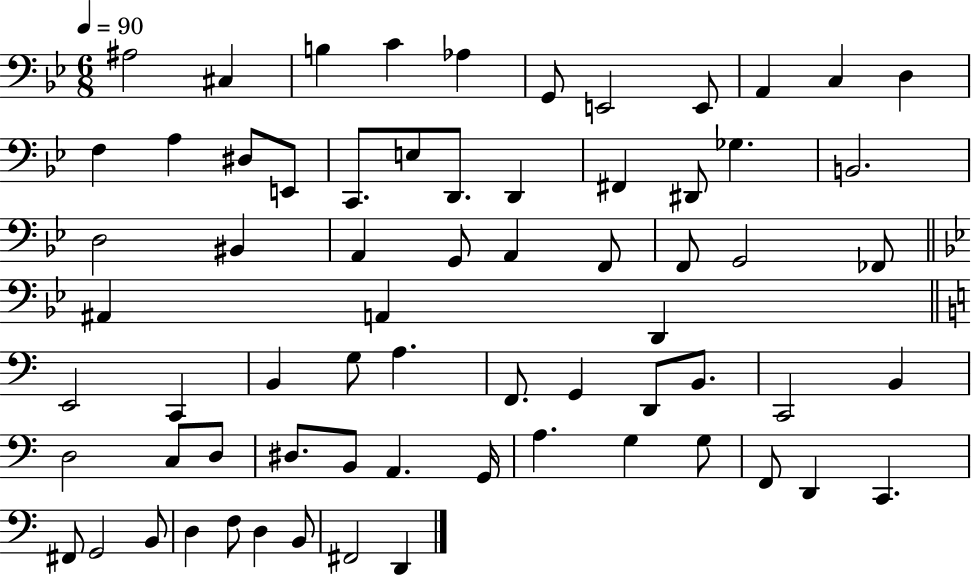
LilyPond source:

{
  \clef bass
  \numericTimeSignature
  \time 6/8
  \key bes \major
  \tempo 4 = 90
  ais2 cis4 | b4 c'4 aes4 | g,8 e,2 e,8 | a,4 c4 d4 | \break f4 a4 dis8 e,8 | c,8. e8 d,8. d,4 | fis,4 dis,8 ges4. | b,2. | \break d2 bis,4 | a,4 g,8 a,4 f,8 | f,8 g,2 fes,8 | \bar "||" \break \key bes \major ais,4 a,4 d,4 | \bar "||" \break \key a \minor e,2 c,4 | b,4 g8 a4. | f,8. g,4 d,8 b,8. | c,2 b,4 | \break d2 c8 d8 | dis8. b,8 a,4. g,16 | a4. g4 g8 | f,8 d,4 c,4. | \break fis,8 g,2 b,8 | d4 f8 d4 b,8 | fis,2 d,4 | \bar "|."
}